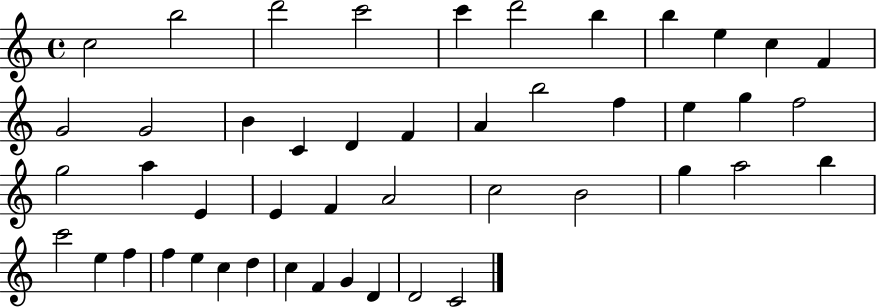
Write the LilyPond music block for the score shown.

{
  \clef treble
  \time 4/4
  \defaultTimeSignature
  \key c \major
  c''2 b''2 | d'''2 c'''2 | c'''4 d'''2 b''4 | b''4 e''4 c''4 f'4 | \break g'2 g'2 | b'4 c'4 d'4 f'4 | a'4 b''2 f''4 | e''4 g''4 f''2 | \break g''2 a''4 e'4 | e'4 f'4 a'2 | c''2 b'2 | g''4 a''2 b''4 | \break c'''2 e''4 f''4 | f''4 e''4 c''4 d''4 | c''4 f'4 g'4 d'4 | d'2 c'2 | \break \bar "|."
}